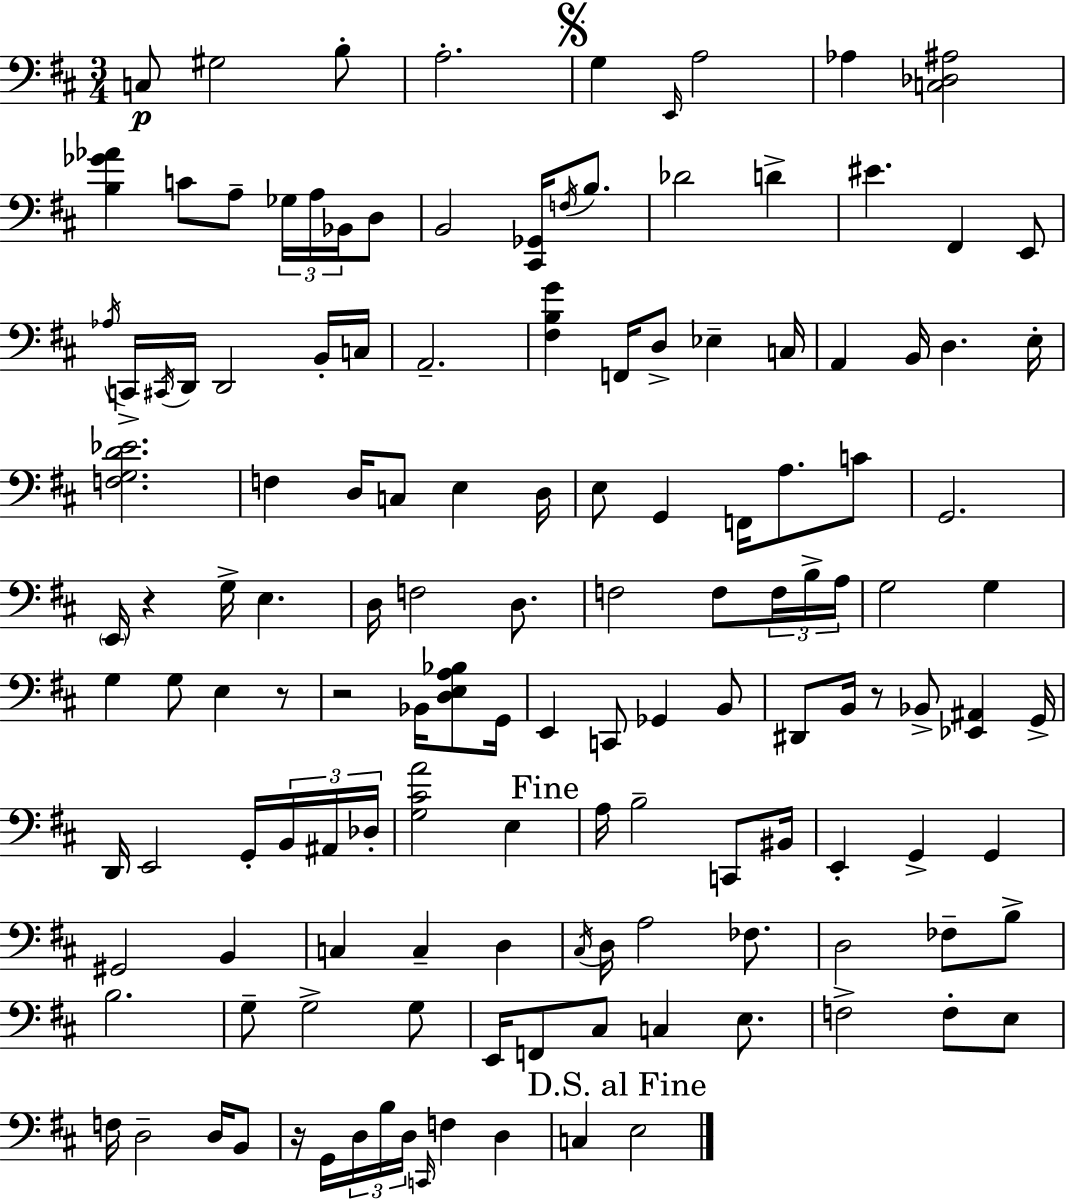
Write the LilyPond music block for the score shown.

{
  \clef bass
  \numericTimeSignature
  \time 3/4
  \key d \major
  c8\p gis2 b8-. | a2.-. | \mark \markup { \musicglyph "scripts.segno" } g4 \grace { e,16 } a2 | aes4 <c des ais>2 | \break <b ges' aes'>4 c'8 a8-- \tuplet 3/2 { ges16 a16 bes,16 } d8 | b,2 <cis, ges,>16 \acciaccatura { f16 } b8. | des'2 d'4-> | eis'4. fis,4 e,8 | \break \acciaccatura { aes16 } c,16-> \acciaccatura { cis,16 } d,16 d,2 b,16-. c16 | a,2.-- | <fis b g'>4 f,16 d8-> ees4-- c16 | a,4 b,16 d4. e16-. | \break <f g d' ees'>2. | f4 d16 c8 e4 d16 | e8 g,4 f,16 a8. c'8 | g,2. | \break \parenthesize e,16 r4 g16-> e4. | d16 f2 d8. | f2 f8 \tuplet 3/2 { f16 b16-> a16 } | g2 g4 | \break g4 g8 e4 r8 | r2 bes,16 <d e a bes>8 g,16 | e,4 c,8 ges,4 b,8 | dis,8 b,16 r8 bes,8-> <ees, ais,>4 g,16-> | \break d,16 e,2 g,16-. \tuplet 3/2 { b,16 ais,16 des16-. } | <g cis' a'>2 e4 | \once \override Score.RehearsalMark.break-visibility = #begin-of-line-invisible \once \override Score.RehearsalMark.self-alignment-X = #RIGHT \mark "Fine" a16 b2-- c,8 bis,16 | e,4-. g,4-> g,4 | \break gis,2 b,4 | c4 c4-- d4 | \acciaccatura { cis16 } d16 a2 fes8. | d2 fes8-- b8-> | \break b2. | g8-- g2-> g8 | e,16 f,8 cis8 c4 e8. | f2-> f8-. e8 | \break f16 d2-- d16 b,8 | r16 g,16 \tuplet 3/2 { d16 b16 d16 } \grace { c,16 } f4 d4 | c4 e2 | \once \override Score.RehearsalMark.break-visibility = #begin-of-line-invisible \once \override Score.RehearsalMark.self-alignment-X = #RIGHT \mark "D.S. al Fine" \bar "|."
}